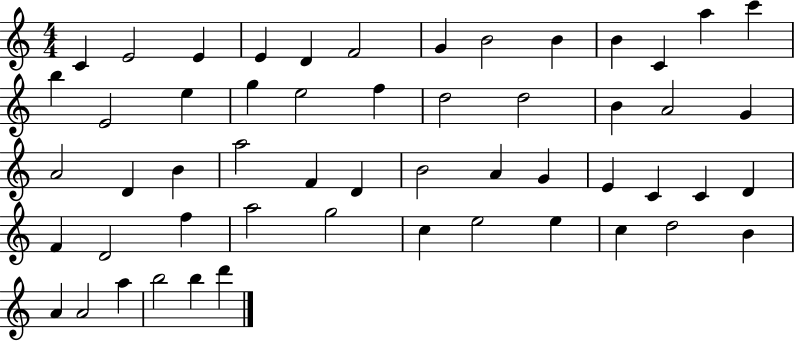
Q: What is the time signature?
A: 4/4